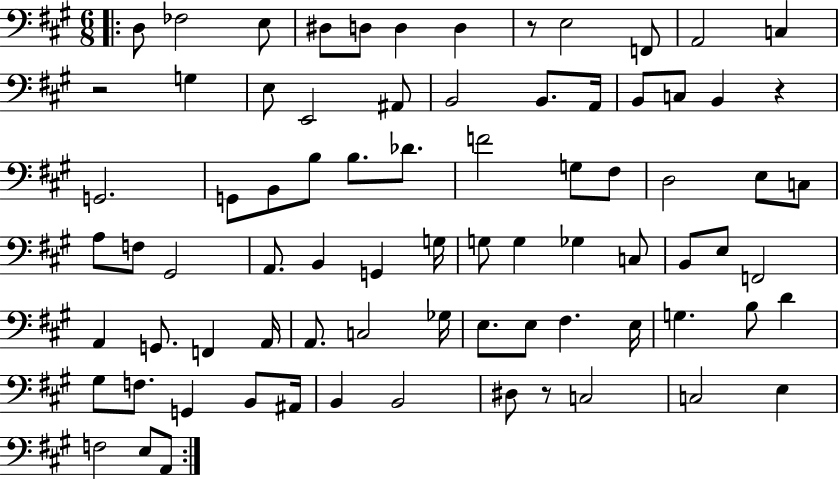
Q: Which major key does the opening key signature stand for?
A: A major